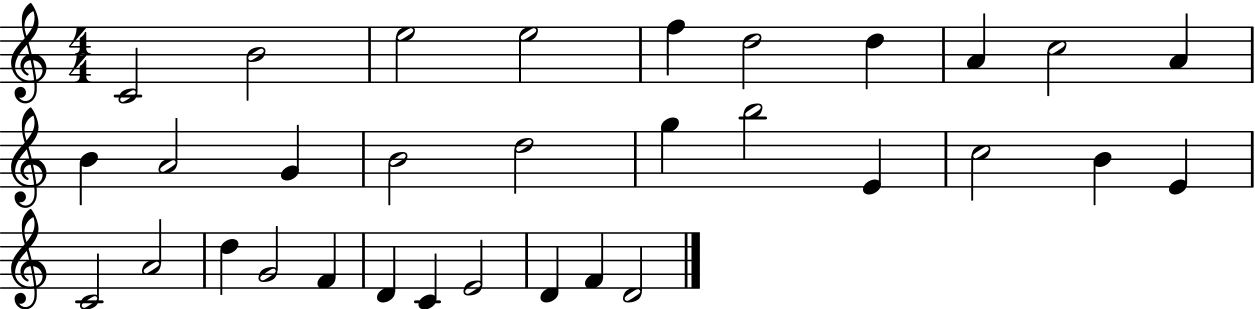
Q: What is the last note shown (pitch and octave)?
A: D4